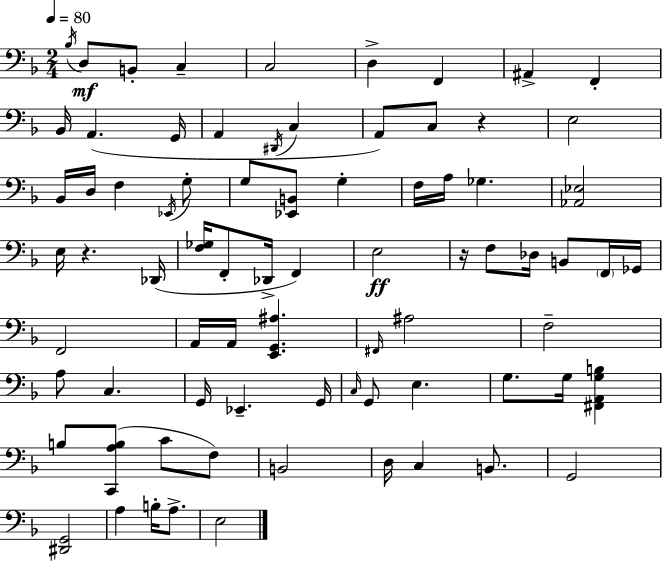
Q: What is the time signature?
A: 2/4